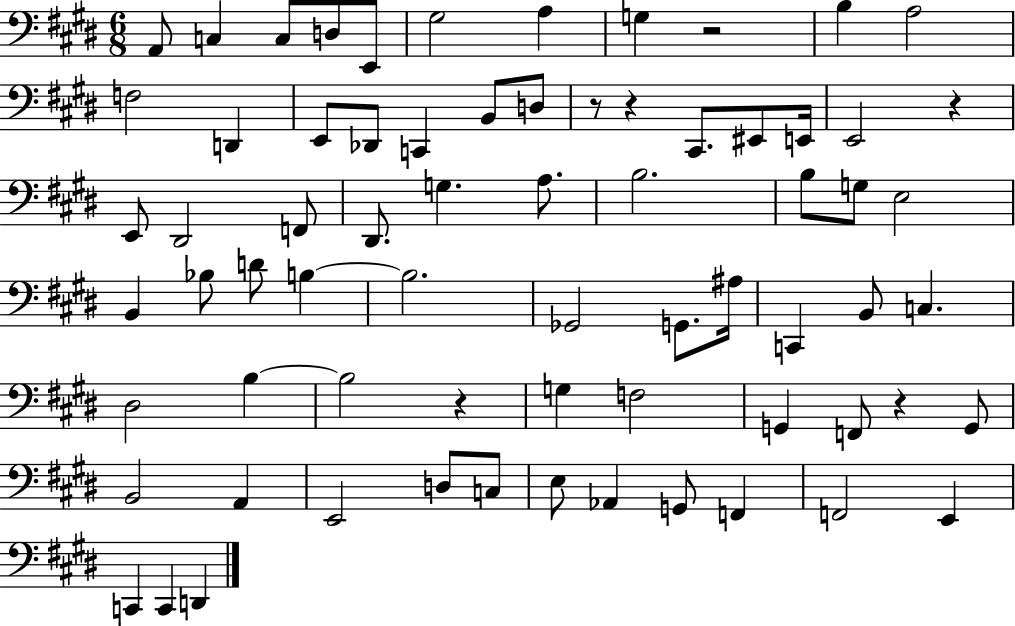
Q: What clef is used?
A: bass